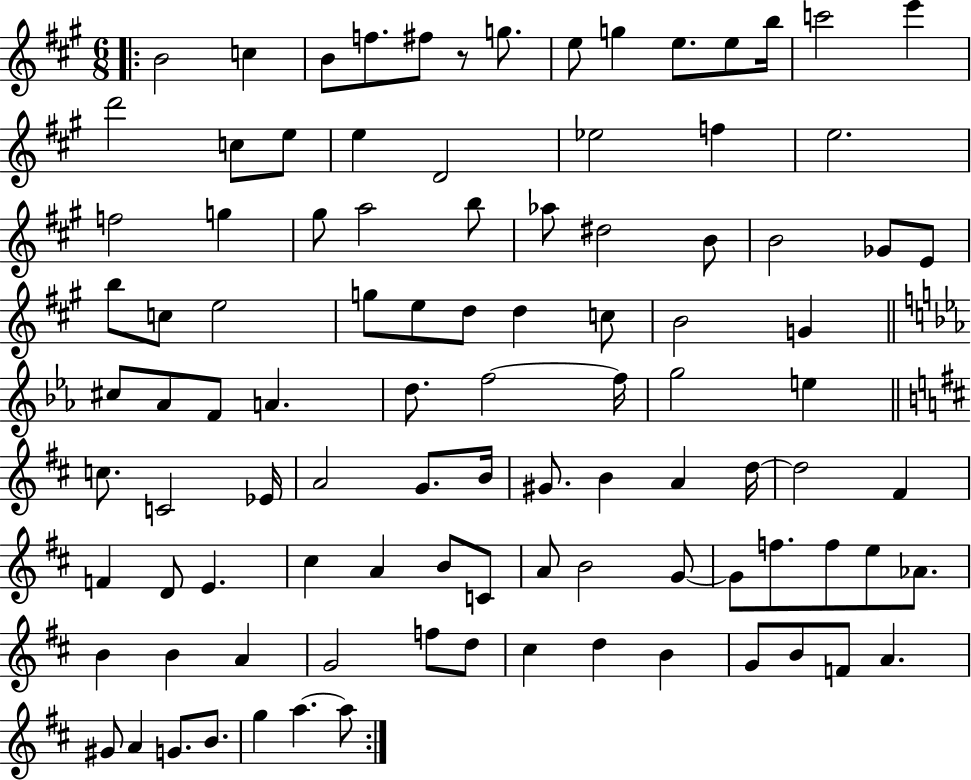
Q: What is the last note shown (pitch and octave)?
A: A5